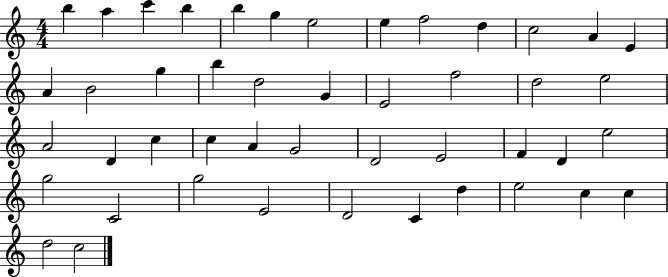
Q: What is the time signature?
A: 4/4